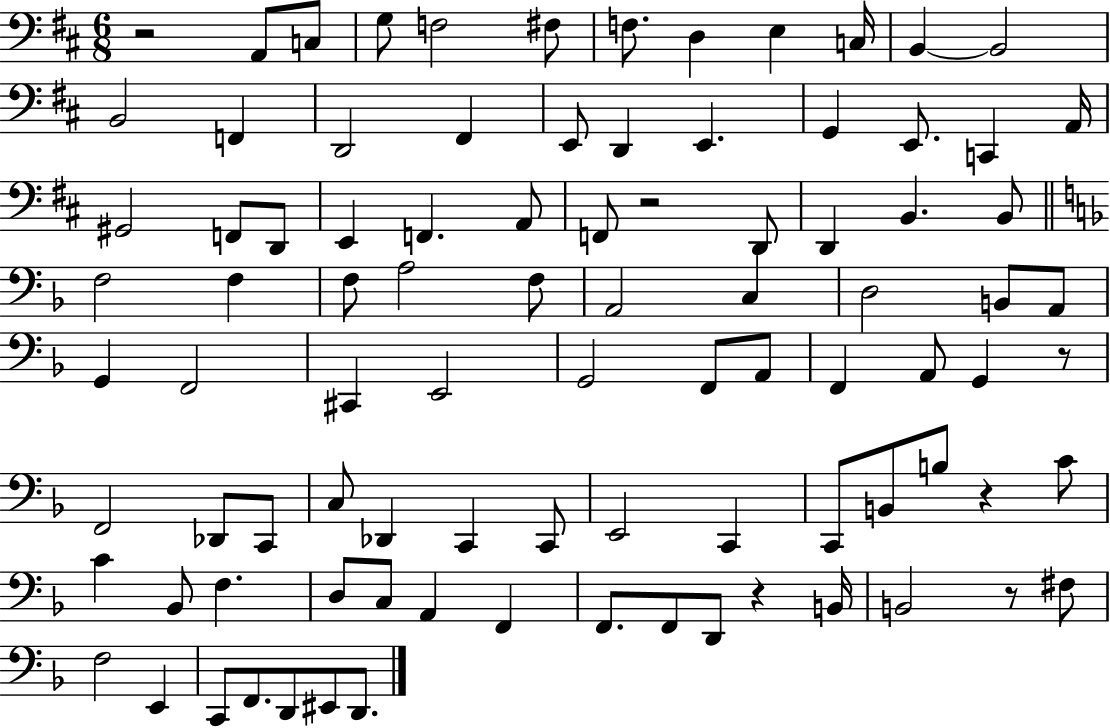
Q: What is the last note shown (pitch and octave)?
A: D2